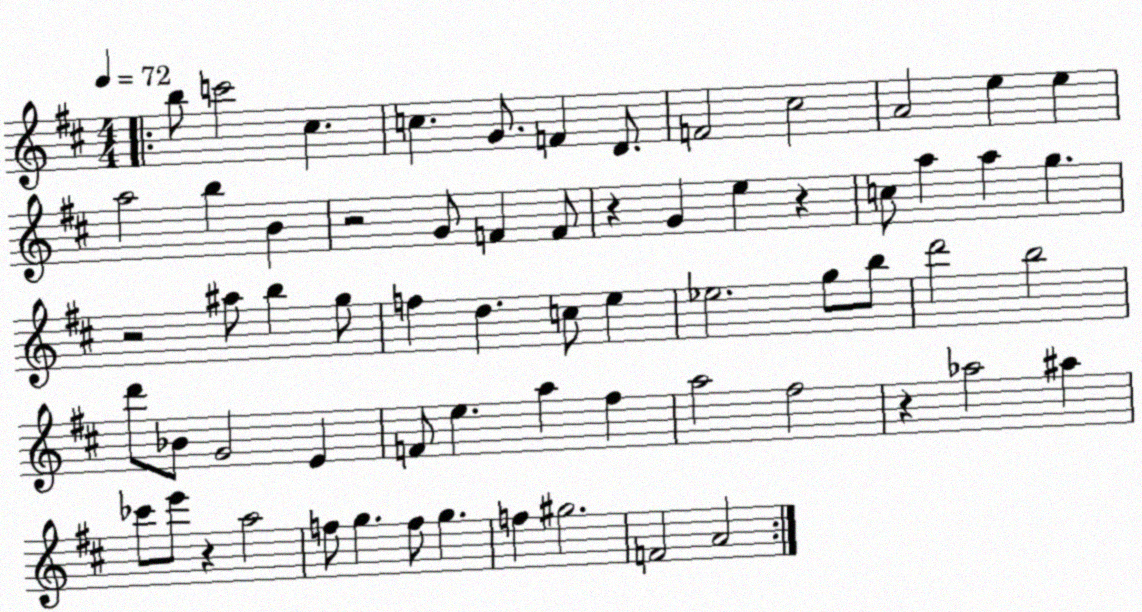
X:1
T:
M:4/4
L:1/8
Q:1/4=72
K:D
|: b =c'4 ^c3 | =c3 G3/2 =F2 D3/2 | =F4 c4 | A4 e2 e2 |
a4 b2 B2 | z4 G =F2 =F | z2 G2 e2 z2 | =c a2 a2 g3 |
z4 ^a b2 g | =f2 d3 =c e2 | _e6 g b | d'4 b4 |
d' _B G4 E2 | =F e3 a2 ^f2 | a4 f4 | z2 _a4 ^a2 |
_c' e' z2 a4 | =f g3 =f g3 | =f2 ^g6 | =F4 A4 :|